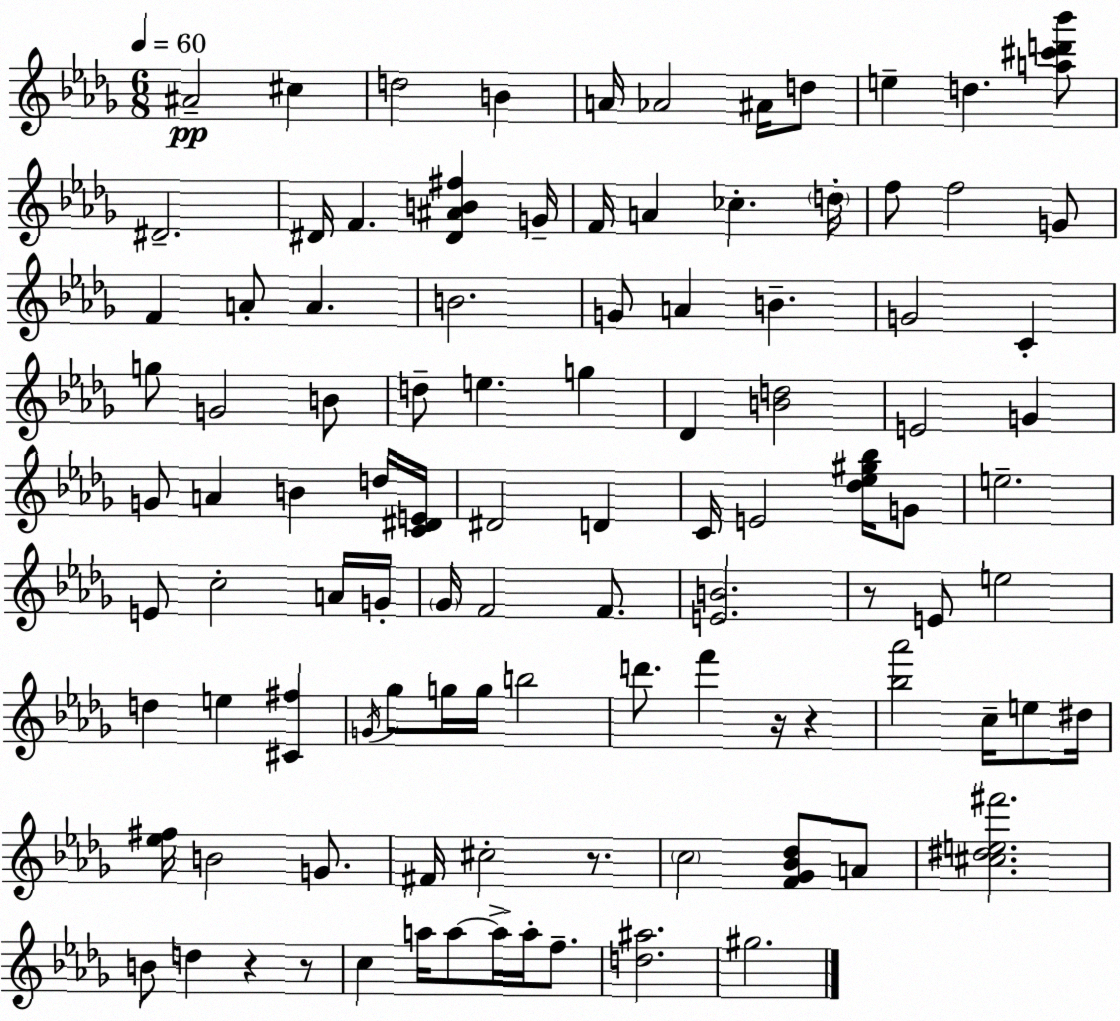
X:1
T:
M:6/8
L:1/8
Q:1/4=60
K:Bbm
!pp!!tenuto!^A4 ^c2 | =d4 =B2 | =A/2 _A4 ^A/2 =d | !tenuto!=e2 =d3 [=a^c'=d'b'] |
!tenuto!^D6 | ^D/2 F3 [^D^A=B^f]2 !tenuto!=G/2 | F/2 =A2 ._c3 .=d/2 | f f4 =G |
F2 .=A =A3 | =B6 | =G =A2 !tenuto!=B3 | =G4 .C2 |
=g =G4 =B | !tenuto!=d =e3 =g2 | D2 [=B=d]4 | =E4 =G2 |
=G =A2 =B2 =d/2 [C^D=E]/2 | ^D4 =D2 | C/2 =E4 [d_e^gb]/2 =G | !tenuto!=e6 |
=E .c4 =A/2 .=G/2 | G/2 F4 F3/2 | [=E=B]6 | z =E =e4 |
=d2 =e2 [^C^f]2 | {/=G/2} _g =g/2 =g/2 =b4 | =d'3/2 f'2 z/2 z2 | [ba']4 !tenuto!c/2 =e ^d/2 |
[e^f]/2 =B4 =G3/2 | ^F/2 .^c4 z3/2 | c4 [FGBd] =A | [^c^d=e^f']6 |
=B =d2 z2 z | c2 =a/2 =a- !accent!=a/2 .=a/2 !tenuto!f3/2 | [=d^a]6 | ^g6 |]